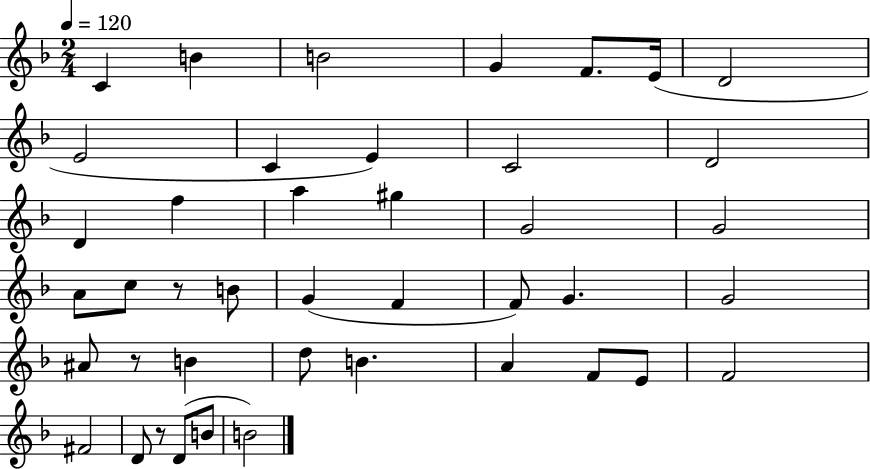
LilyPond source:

{
  \clef treble
  \numericTimeSignature
  \time 2/4
  \key f \major
  \tempo 4 = 120
  c'4 b'4 | b'2 | g'4 f'8. e'16( | d'2 | \break e'2 | c'4 e'4) | c'2 | d'2 | \break d'4 f''4 | a''4 gis''4 | g'2 | g'2 | \break a'8 c''8 r8 b'8 | g'4( f'4 | f'8) g'4. | g'2 | \break ais'8 r8 b'4 | d''8 b'4. | a'4 f'8 e'8 | f'2 | \break fis'2 | d'8 r8 d'8( b'8 | b'2) | \bar "|."
}